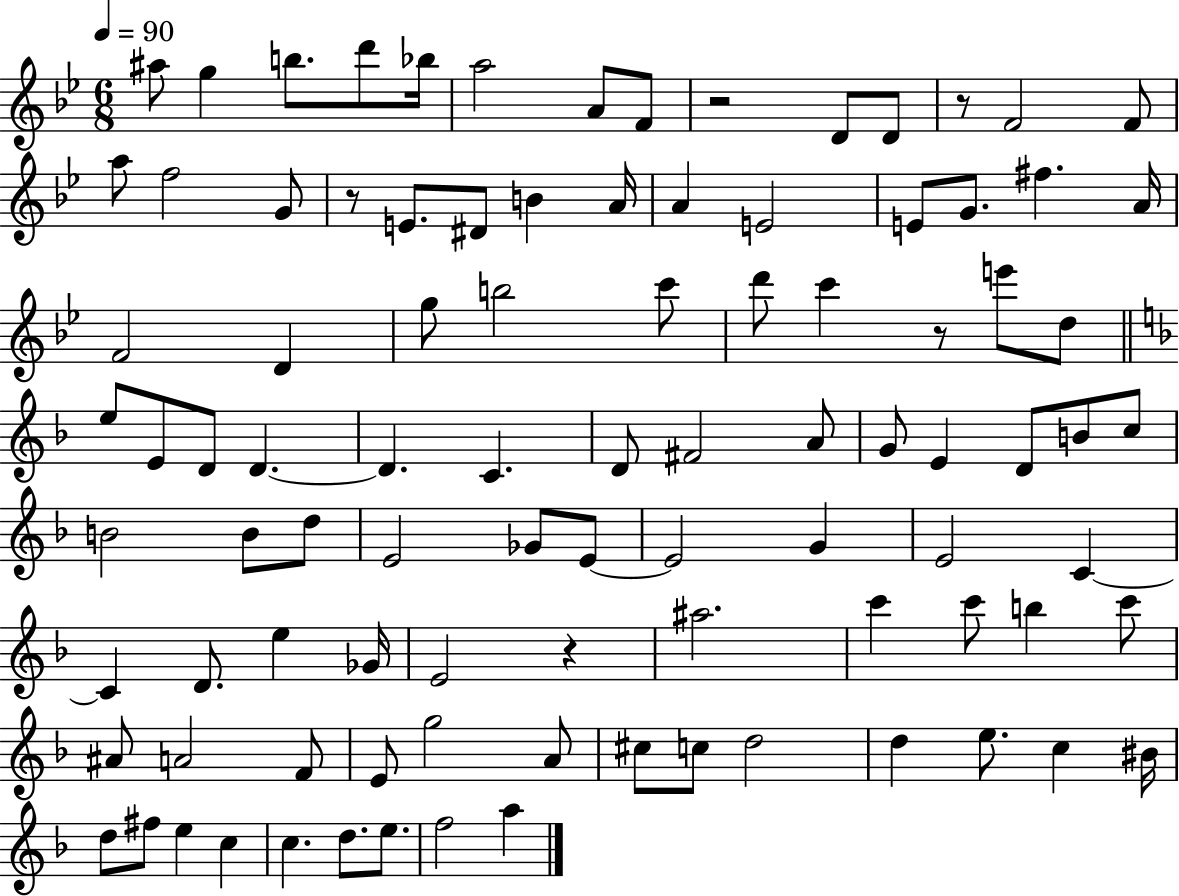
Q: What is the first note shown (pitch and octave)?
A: A#5